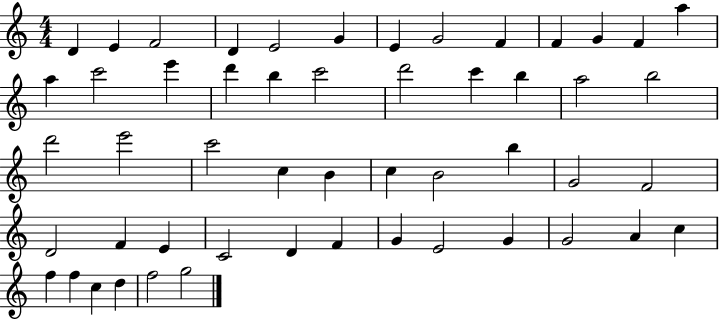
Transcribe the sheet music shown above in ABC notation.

X:1
T:
M:4/4
L:1/8
K:C
D2 E2 F4 | D2 E4 G2 | E2 G4 F2 | F2 G2 F2 a2 |
a2 c'4 e'2 | d'2 b2 c'4 | d'4 c'2 b2 | a4 b4 |
d'4 e'4 | c'4 c2 B2 | c2 B4 b2 | G4 F4 |
D4 F2 E2 | C4 D2 F2 | G2 E4 G2 | G4 A2 c2 |
f2 f2 c2 d2 | f4 g4 |]